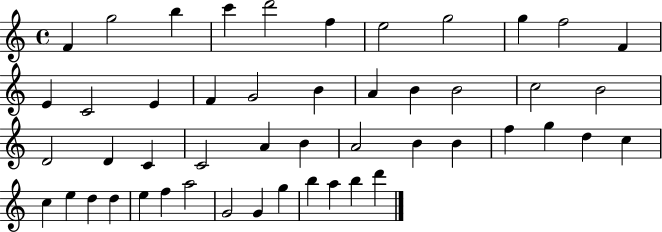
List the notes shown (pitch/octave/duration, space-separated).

F4/q G5/h B5/q C6/q D6/h F5/q E5/h G5/h G5/q F5/h F4/q E4/q C4/h E4/q F4/q G4/h B4/q A4/q B4/q B4/h C5/h B4/h D4/h D4/q C4/q C4/h A4/q B4/q A4/h B4/q B4/q F5/q G5/q D5/q C5/q C5/q E5/q D5/q D5/q E5/q F5/q A5/h G4/h G4/q G5/q B5/q A5/q B5/q D6/q